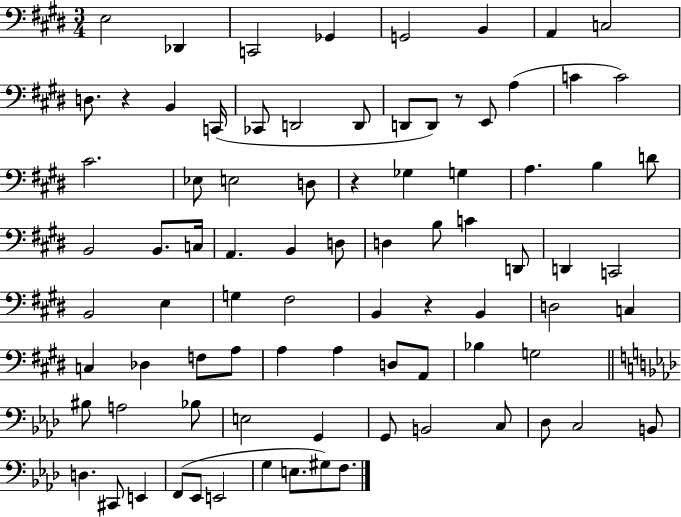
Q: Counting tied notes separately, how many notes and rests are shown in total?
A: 84